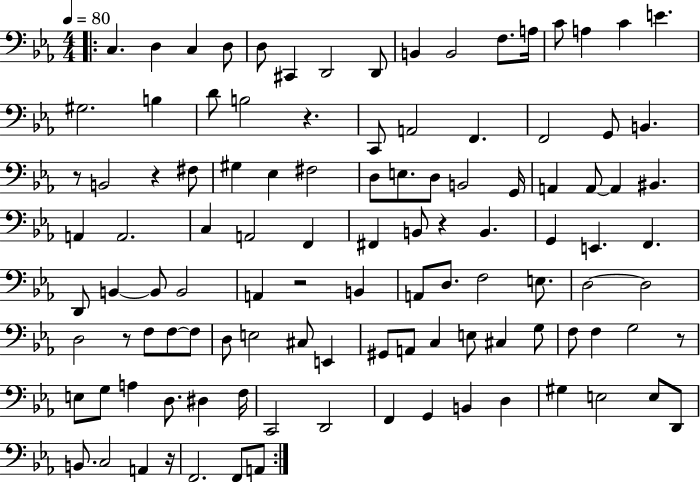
X:1
T:
M:4/4
L:1/8
Q:1/4=80
K:Eb clef=bass
|: C,3 D,2 C,2 D, | D, ^C,,2 D,,4 D,, | =B,,2 =B,,4 F,3/2 =A,/2 | C =A,2 C2 =E3 |
^G,6 =B,2 | D =B,4 z3 | C,, =A,,4 F,,3 | F,,4 G,, =B,,3 |
z =B,,4 z2 ^F, | ^G,2 E,2 ^F,4 | D, =E,3/2 D, =B,,4 G,,/2 | =A,,2 =A,,- =A,,2 ^B,,3 |
=A,,2 =A,,6 | C,2 =A,,4 F,,2 | ^F,,2 =B,, z2 =B,,3 | G,,2 =E,,3 F,,3 |
D,, =B,,2- =B,, =B,,4 | =A,,2 z4 =B,,2 | =A,, D,3/2 F,4 =E,3/2 | D,4- D,4 |
D,4 z F, F,- F, | D, =E,4 ^C, =E,,2 | ^G,, =A,, C,2 =E, ^C,2 =G, | F, F,2 G,4 z |
=E, G, =A,2 D,3/2 ^D,2 F,/2 | C,,4 D,,4 | F,,2 G,,2 =B,,2 D,2 | ^G,2 =E,4 =E, D,, |
=B,,3/2 C,4 =A,,2 z/2 | F,,6 F,, =A,, :|